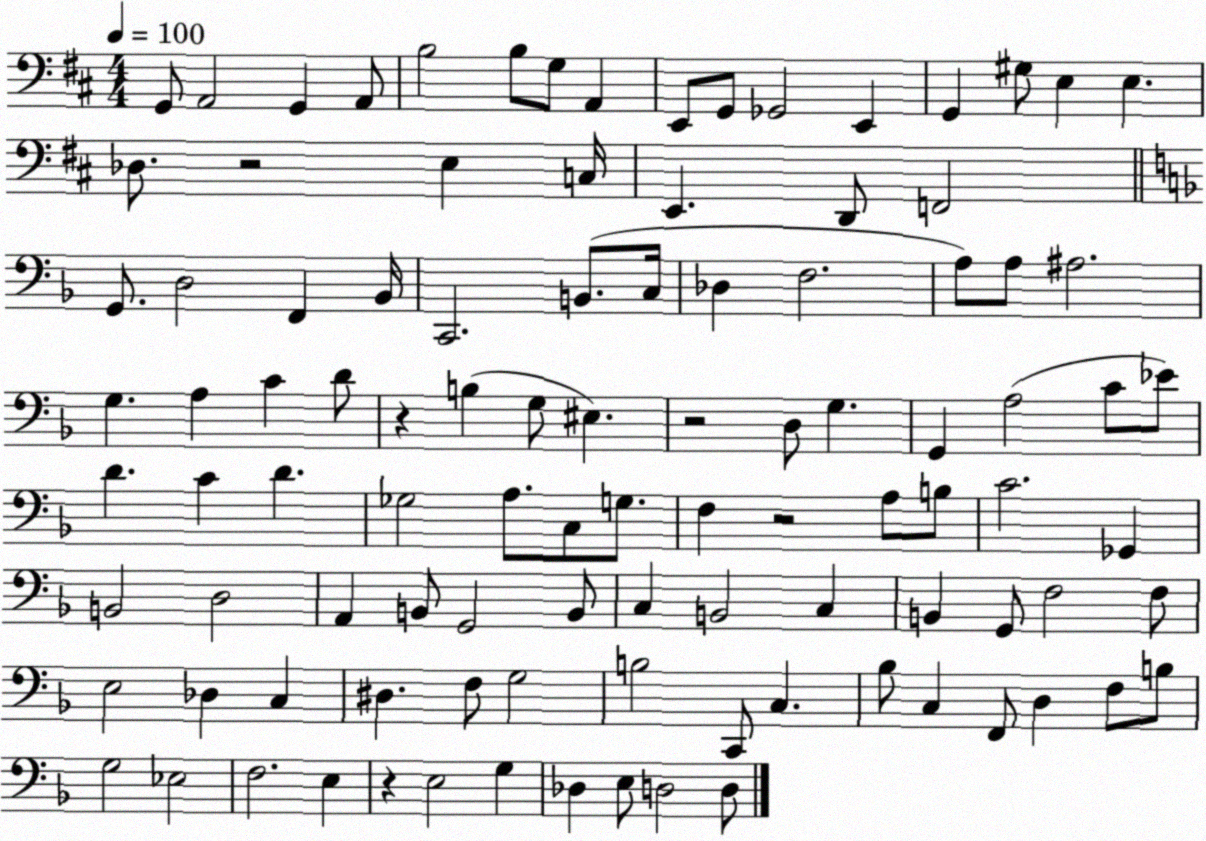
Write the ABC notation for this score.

X:1
T:
M:4/4
L:1/8
Q:1/4=100
K:D clef=bass
G,, A,,4 G,,2 A,, | B,4 B, G, A,,2 | E,, G,, _G,,4 E,,2 | G,,2 ^G, E,2 E,3 |
_D,3/2 z4 E,2 =C,/2 | E,,3 D,, =F,,4 ||
K:F clef=bass
G,,3/2 D,4 F,,2 B,,/2 | C,,6 (=B,,3/2 C,/2 | _D,2 F,6 | A,) A, ^A,6 |
G,3 A,2 C2 D | z2 (=B,2 G, ^E,3) | z4 D, G,3 | G,,2 (A,4 C _E) |
D3 C2 D3 | _G,4 A,3/2 C, =G,3/2 | F,2 z4 A, =B, | C6 _G,,2 |
=B,,4 D,4 | A,,2 =B,, G,,4 =B,, | C,2 =B,,4 C,2 | =B,,2 G,, F,4 F, |
E,4 _D,2 C,2 | ^D,3 F, G,4 | =B,4 C,, C,3 | B, C,2 F,, D,2 F, =B, |
G,4 _E,4 | F,6 E,2 | z2 E,4 G,2 | _D,2 E, =D,4 =D, |]